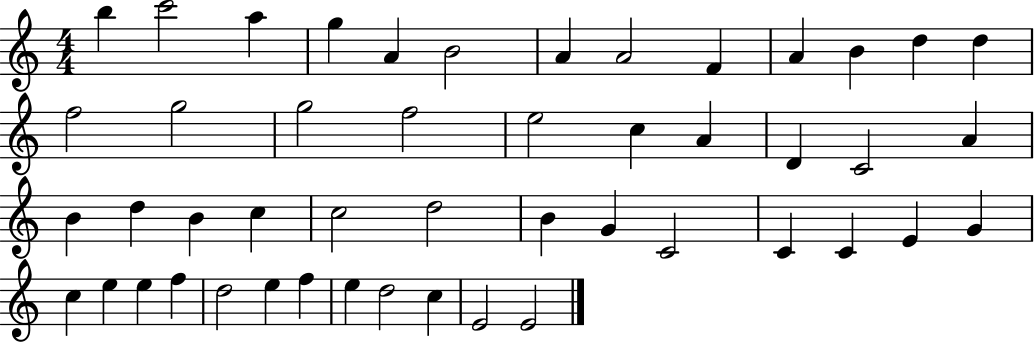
X:1
T:
M:4/4
L:1/8
K:C
b2 c'4 a2 | g2 A2 B4 | A2 A4 F2 | A2 B2 d2 d2 |
f4 g4 | g4 f4 | e4 c2 A2 | D2 C4 A2 |
B2 d2 B2 c2 | c4 d4 | B2 G2 C4 | C2 C2 E2 G2 |
c2 e2 e2 f2 | d4 e2 f2 | e2 d4 c2 | E4 E4 |]